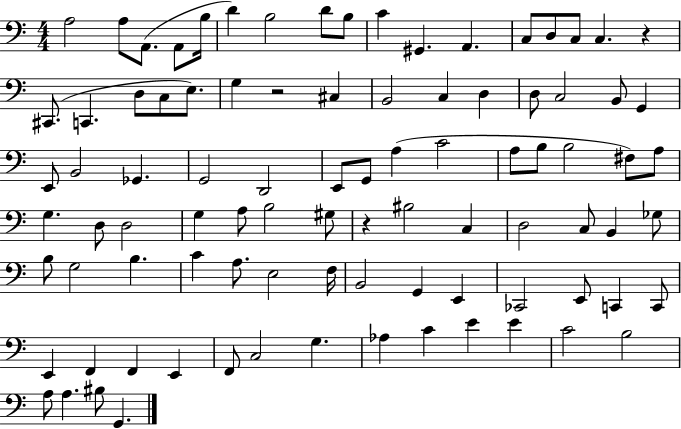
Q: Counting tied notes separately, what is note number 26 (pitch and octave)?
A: D3